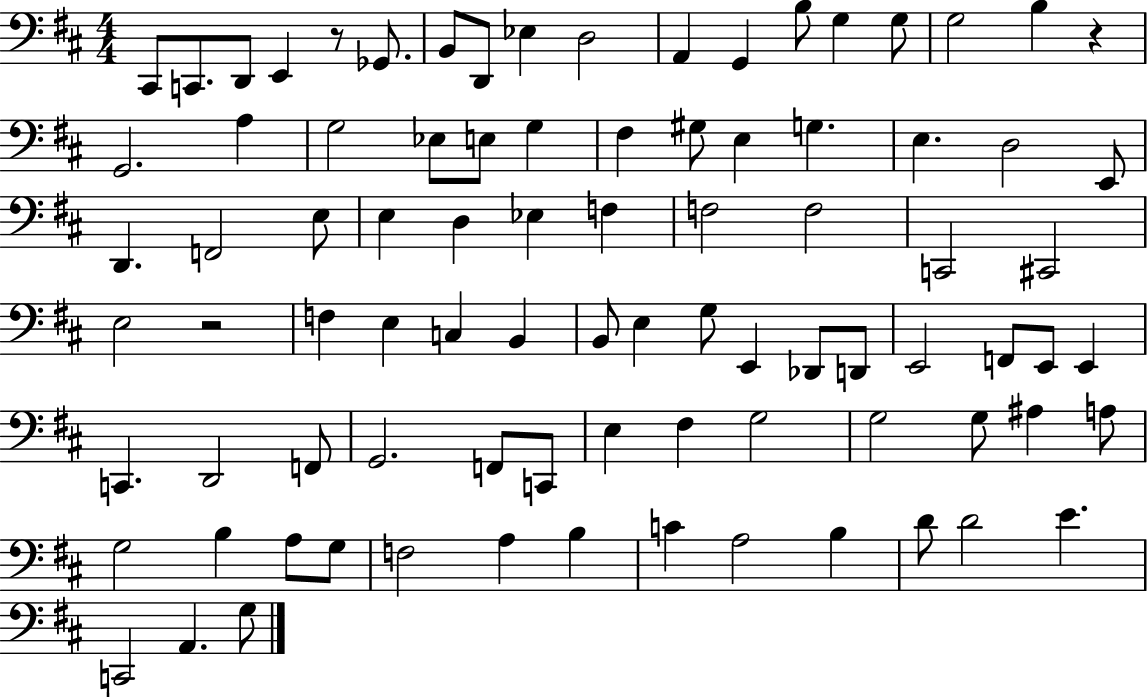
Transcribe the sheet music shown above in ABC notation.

X:1
T:
M:4/4
L:1/8
K:D clef=bass
C,, =C,,3/2 D,, E,,2 z _G,,3/2 | B,, D,, _E,2 D,4 | A,,2 G,,2 B, G,2 G, | G,4 B,2 z2 |
G,,6 A,2 | G,4 _E, =E, G,2 | F,2 ^G, E,2 =G,3 | E,3 D,4 E,, |
D,,3 =F,,4 E, | E,2 D,2 _E,2 =F,2 | =F,4 =F,4 | =C,,4 ^C,,4 |
E,4 z4 | =F,2 E,2 =C,2 B,,2 | B,, E,2 G, E,,2 _D,, =D,, | E,,4 =F,, E,, E,,2 |
=C,,3 D,,4 =F,, | G,,6 =F,, =C,, | E,2 F,2 G,4 | G,4 G, ^A,2 =A, |
G,4 B,2 A, G, | =F,4 A,2 B,2 | =C2 A,4 B,2 | D D4 E3 |
=C,,4 A,,3 G, |]